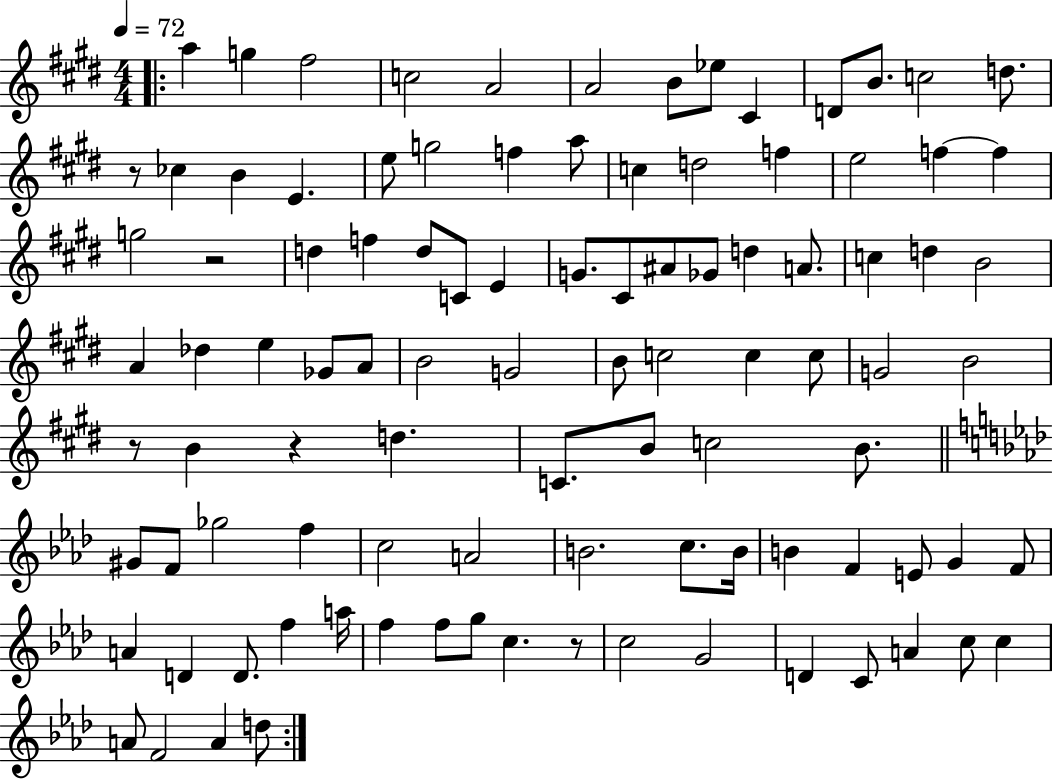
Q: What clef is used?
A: treble